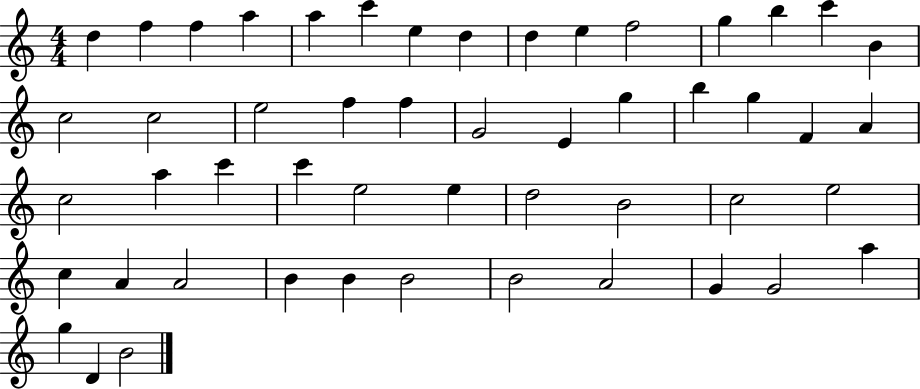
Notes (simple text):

D5/q F5/q F5/q A5/q A5/q C6/q E5/q D5/q D5/q E5/q F5/h G5/q B5/q C6/q B4/q C5/h C5/h E5/h F5/q F5/q G4/h E4/q G5/q B5/q G5/q F4/q A4/q C5/h A5/q C6/q C6/q E5/h E5/q D5/h B4/h C5/h E5/h C5/q A4/q A4/h B4/q B4/q B4/h B4/h A4/h G4/q G4/h A5/q G5/q D4/q B4/h